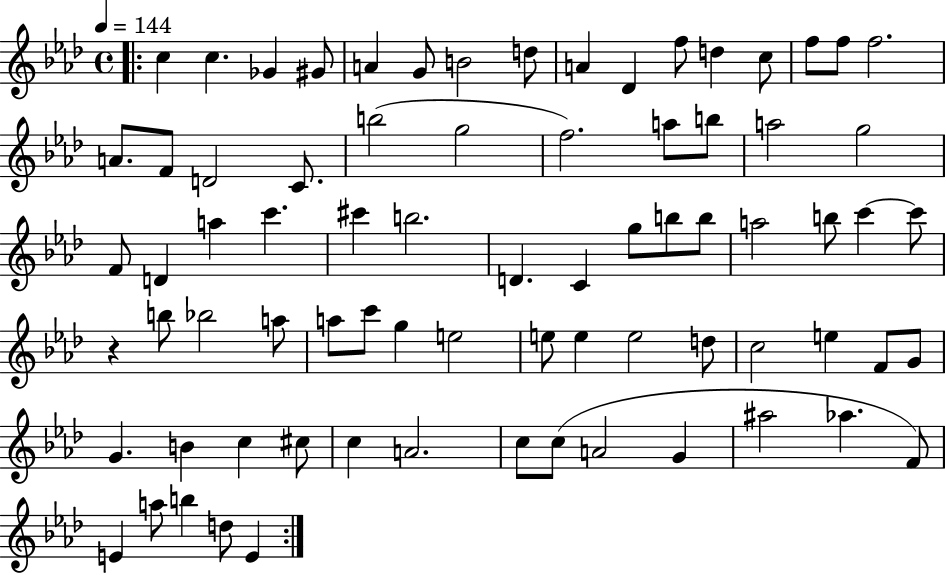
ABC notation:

X:1
T:
M:C
L:1/8
Q:1/4=144
K:Ab
|: c2 c3 _G2 ^G | =A2 G =B4 =d | =A2 D2 f =d2 c | f f f6 |
=A3/2 F =D4 C3/2 | (=b4 g4 | f6) =a =b | =a4 g4 |
F =D2 =a2 c'3 | ^c'2 =b6 | =D3 C2 g =b =b | =a4 =b c'2- c' |
z2 =b _b4 =a | =a c' g2 =e4 | =e =e2 =e4 =d | c4 =e2 F G |
G3 =B2 c2 ^c | c2 =A6 | c (c =A4 G2 | ^a4 _a3 F) |
=E2 =a =b2 =d =E2 :|